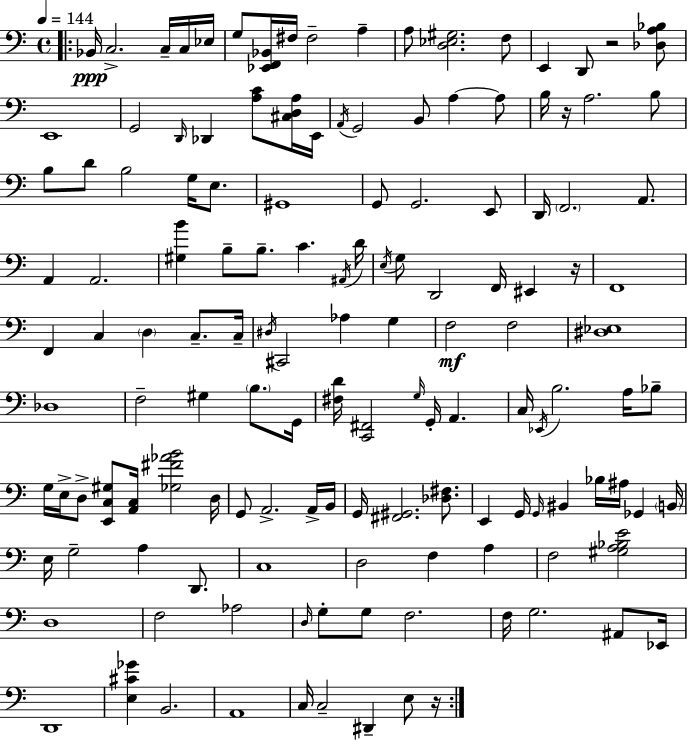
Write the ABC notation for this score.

X:1
T:
M:C
L:1/8
Q:1/4=144
K:Am clef=bass
|: !ppp!_B,,/2 !accent!C,6 !tenuto!C,/2 C,/2 _E,/2 | G, [_E,,F,,_B,,]/2 ^F,/2 !tenuto!^F,4 !tenuto!A,2 | A, [D,_E,^G,]6 F, | E,,2 D,, z4 [_D,A,_B,] |
E,,8 | G,,4 {D,,/2} _D,,2 [A,C] [^C,=D,A,]/2 E,,/2 | {/A,,/2} G,,4 B,, A,2- A, | B,/2 z/2 A,6 B, |
B, D B,4 G,/2 E,3/2 | ^G,,8 | G,, G,,6 E,, | D,,/2 F,,6 A,,3/2 |
A,,2 A,,6 | [^G,B]2 !tenuto!B, !tenuto!B,3/2 C3 {/^A,,/2} D/2 | {/E,/2} G, D,,4 F,,/2 ^E,,2 z/2 | F,,8 |
F,,2 C,2 D,2 !tenuto!C,3/2 !tenuto!C,/2 | {/^D,/2} ^C,,4 _A,2 G,2 | !mf!F,4 F,4 | [^D,_E,]8 |
_D,8 | !tenuto!F,4 ^G,2 B,3/2 =G,,/2 | [^F,D]/2 [C,,^F,,]4 {G,/2} .G,,/2 A,,3 | C,/2 {/_E,,/2} B,6 A,/2 !tenuto!_B, |
G,/2 !accent!E,/2 !accent!D, [E,,C,^G,] [A,,C,]/2 [_G,^F_AB]4 D,/2 | G,, !accent!A,,6 !accent!A,,/2 B,,/2 | G,,/2 [^F,,^G,,]6 [_D,^F,]3/2 | E,,2 G,,/2 {G,,/2} ^B,,2 _B,/2 ^A,/2 _G,,2 =B,,/2 |
E,/2 !tenuto!G,4 A,2 D,,3/2 | C,8 | D,4 F,2 A,2 | F,4 [^G,A,_B,E]4 |
D,8 | F,4 _A,4 | {D,/2} .G, G, F,6 | F,/2 G,6 ^A,, _E,,/2 |
D,,8 | [E,^C_G]2 B,,6 | A,,8 | C,/2 !tenuto!C,4 !tenuto!^D,,2 E, z/2 :|